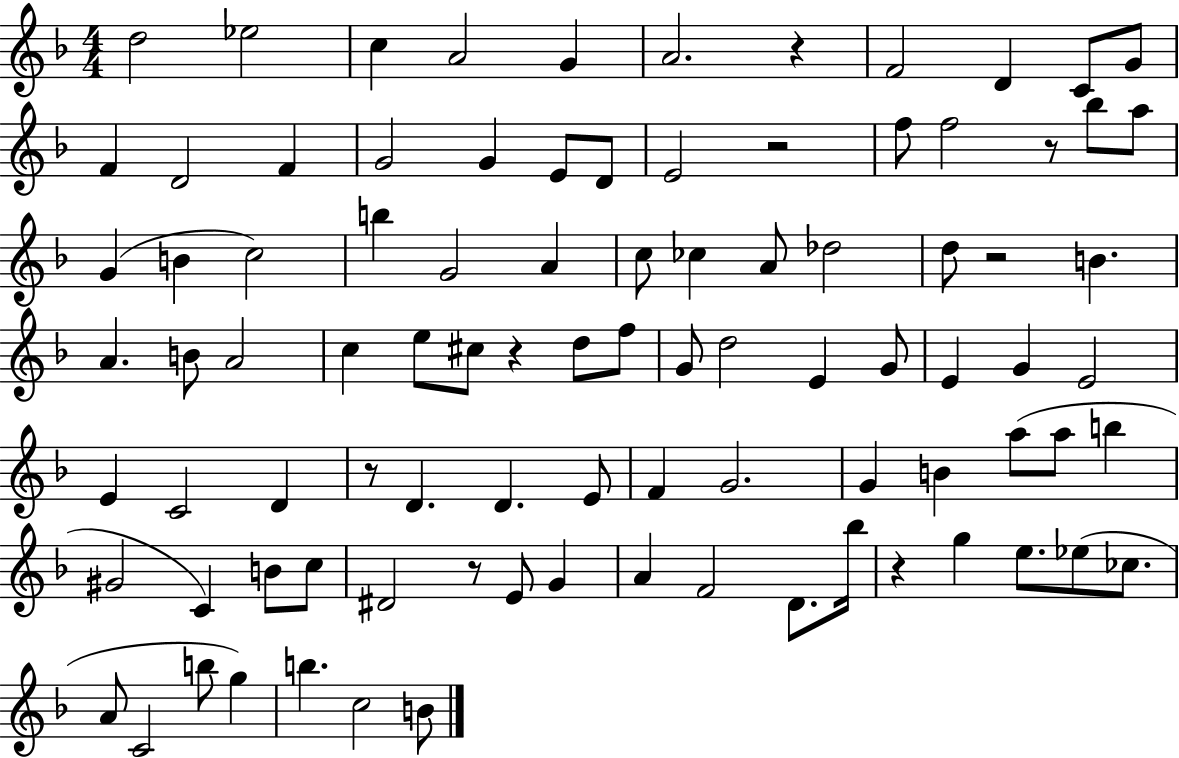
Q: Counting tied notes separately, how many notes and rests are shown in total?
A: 92